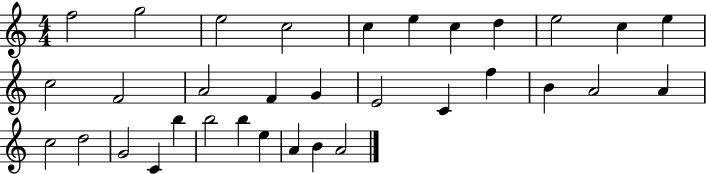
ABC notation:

X:1
T:
M:4/4
L:1/8
K:C
f4 g4 | e4 c4 | c2 e2 c2 d2 | e4 c2 e2 |
c4 F4 | A4 F2 G2 | E4 C2 f2 | B2 A4 A2 |
c4 d4 | G4 C2 b2 | b4 b2 e2 | A2 B2 A4 |]